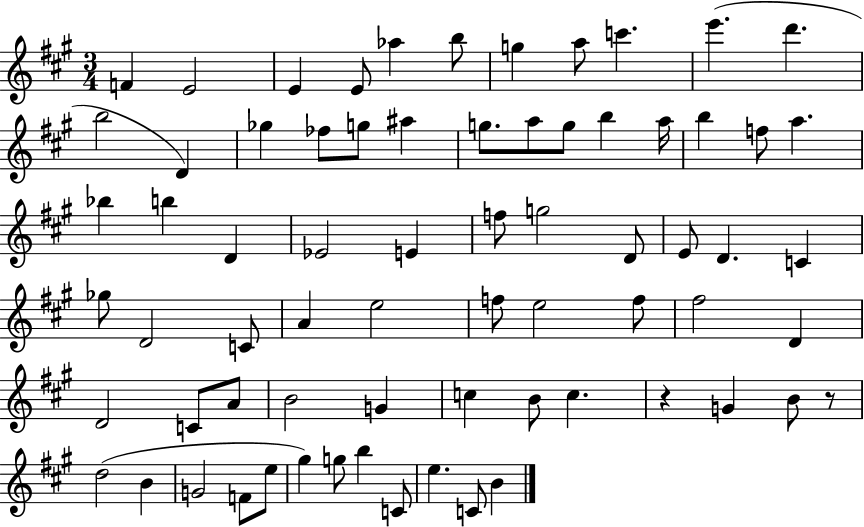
F4/q E4/h E4/q E4/e Ab5/q B5/e G5/q A5/e C6/q. E6/q. D6/q. B5/h D4/q Gb5/q Fb5/e G5/e A#5/q G5/e. A5/e G5/e B5/q A5/s B5/q F5/e A5/q. Bb5/q B5/q D4/q Eb4/h E4/q F5/e G5/h D4/e E4/e D4/q. C4/q Gb5/e D4/h C4/e A4/q E5/h F5/e E5/h F5/e F#5/h D4/q D4/h C4/e A4/e B4/h G4/q C5/q B4/e C5/q. R/q G4/q B4/e R/e D5/h B4/q G4/h F4/e E5/e G#5/q G5/e B5/q C4/e E5/q. C4/e B4/q